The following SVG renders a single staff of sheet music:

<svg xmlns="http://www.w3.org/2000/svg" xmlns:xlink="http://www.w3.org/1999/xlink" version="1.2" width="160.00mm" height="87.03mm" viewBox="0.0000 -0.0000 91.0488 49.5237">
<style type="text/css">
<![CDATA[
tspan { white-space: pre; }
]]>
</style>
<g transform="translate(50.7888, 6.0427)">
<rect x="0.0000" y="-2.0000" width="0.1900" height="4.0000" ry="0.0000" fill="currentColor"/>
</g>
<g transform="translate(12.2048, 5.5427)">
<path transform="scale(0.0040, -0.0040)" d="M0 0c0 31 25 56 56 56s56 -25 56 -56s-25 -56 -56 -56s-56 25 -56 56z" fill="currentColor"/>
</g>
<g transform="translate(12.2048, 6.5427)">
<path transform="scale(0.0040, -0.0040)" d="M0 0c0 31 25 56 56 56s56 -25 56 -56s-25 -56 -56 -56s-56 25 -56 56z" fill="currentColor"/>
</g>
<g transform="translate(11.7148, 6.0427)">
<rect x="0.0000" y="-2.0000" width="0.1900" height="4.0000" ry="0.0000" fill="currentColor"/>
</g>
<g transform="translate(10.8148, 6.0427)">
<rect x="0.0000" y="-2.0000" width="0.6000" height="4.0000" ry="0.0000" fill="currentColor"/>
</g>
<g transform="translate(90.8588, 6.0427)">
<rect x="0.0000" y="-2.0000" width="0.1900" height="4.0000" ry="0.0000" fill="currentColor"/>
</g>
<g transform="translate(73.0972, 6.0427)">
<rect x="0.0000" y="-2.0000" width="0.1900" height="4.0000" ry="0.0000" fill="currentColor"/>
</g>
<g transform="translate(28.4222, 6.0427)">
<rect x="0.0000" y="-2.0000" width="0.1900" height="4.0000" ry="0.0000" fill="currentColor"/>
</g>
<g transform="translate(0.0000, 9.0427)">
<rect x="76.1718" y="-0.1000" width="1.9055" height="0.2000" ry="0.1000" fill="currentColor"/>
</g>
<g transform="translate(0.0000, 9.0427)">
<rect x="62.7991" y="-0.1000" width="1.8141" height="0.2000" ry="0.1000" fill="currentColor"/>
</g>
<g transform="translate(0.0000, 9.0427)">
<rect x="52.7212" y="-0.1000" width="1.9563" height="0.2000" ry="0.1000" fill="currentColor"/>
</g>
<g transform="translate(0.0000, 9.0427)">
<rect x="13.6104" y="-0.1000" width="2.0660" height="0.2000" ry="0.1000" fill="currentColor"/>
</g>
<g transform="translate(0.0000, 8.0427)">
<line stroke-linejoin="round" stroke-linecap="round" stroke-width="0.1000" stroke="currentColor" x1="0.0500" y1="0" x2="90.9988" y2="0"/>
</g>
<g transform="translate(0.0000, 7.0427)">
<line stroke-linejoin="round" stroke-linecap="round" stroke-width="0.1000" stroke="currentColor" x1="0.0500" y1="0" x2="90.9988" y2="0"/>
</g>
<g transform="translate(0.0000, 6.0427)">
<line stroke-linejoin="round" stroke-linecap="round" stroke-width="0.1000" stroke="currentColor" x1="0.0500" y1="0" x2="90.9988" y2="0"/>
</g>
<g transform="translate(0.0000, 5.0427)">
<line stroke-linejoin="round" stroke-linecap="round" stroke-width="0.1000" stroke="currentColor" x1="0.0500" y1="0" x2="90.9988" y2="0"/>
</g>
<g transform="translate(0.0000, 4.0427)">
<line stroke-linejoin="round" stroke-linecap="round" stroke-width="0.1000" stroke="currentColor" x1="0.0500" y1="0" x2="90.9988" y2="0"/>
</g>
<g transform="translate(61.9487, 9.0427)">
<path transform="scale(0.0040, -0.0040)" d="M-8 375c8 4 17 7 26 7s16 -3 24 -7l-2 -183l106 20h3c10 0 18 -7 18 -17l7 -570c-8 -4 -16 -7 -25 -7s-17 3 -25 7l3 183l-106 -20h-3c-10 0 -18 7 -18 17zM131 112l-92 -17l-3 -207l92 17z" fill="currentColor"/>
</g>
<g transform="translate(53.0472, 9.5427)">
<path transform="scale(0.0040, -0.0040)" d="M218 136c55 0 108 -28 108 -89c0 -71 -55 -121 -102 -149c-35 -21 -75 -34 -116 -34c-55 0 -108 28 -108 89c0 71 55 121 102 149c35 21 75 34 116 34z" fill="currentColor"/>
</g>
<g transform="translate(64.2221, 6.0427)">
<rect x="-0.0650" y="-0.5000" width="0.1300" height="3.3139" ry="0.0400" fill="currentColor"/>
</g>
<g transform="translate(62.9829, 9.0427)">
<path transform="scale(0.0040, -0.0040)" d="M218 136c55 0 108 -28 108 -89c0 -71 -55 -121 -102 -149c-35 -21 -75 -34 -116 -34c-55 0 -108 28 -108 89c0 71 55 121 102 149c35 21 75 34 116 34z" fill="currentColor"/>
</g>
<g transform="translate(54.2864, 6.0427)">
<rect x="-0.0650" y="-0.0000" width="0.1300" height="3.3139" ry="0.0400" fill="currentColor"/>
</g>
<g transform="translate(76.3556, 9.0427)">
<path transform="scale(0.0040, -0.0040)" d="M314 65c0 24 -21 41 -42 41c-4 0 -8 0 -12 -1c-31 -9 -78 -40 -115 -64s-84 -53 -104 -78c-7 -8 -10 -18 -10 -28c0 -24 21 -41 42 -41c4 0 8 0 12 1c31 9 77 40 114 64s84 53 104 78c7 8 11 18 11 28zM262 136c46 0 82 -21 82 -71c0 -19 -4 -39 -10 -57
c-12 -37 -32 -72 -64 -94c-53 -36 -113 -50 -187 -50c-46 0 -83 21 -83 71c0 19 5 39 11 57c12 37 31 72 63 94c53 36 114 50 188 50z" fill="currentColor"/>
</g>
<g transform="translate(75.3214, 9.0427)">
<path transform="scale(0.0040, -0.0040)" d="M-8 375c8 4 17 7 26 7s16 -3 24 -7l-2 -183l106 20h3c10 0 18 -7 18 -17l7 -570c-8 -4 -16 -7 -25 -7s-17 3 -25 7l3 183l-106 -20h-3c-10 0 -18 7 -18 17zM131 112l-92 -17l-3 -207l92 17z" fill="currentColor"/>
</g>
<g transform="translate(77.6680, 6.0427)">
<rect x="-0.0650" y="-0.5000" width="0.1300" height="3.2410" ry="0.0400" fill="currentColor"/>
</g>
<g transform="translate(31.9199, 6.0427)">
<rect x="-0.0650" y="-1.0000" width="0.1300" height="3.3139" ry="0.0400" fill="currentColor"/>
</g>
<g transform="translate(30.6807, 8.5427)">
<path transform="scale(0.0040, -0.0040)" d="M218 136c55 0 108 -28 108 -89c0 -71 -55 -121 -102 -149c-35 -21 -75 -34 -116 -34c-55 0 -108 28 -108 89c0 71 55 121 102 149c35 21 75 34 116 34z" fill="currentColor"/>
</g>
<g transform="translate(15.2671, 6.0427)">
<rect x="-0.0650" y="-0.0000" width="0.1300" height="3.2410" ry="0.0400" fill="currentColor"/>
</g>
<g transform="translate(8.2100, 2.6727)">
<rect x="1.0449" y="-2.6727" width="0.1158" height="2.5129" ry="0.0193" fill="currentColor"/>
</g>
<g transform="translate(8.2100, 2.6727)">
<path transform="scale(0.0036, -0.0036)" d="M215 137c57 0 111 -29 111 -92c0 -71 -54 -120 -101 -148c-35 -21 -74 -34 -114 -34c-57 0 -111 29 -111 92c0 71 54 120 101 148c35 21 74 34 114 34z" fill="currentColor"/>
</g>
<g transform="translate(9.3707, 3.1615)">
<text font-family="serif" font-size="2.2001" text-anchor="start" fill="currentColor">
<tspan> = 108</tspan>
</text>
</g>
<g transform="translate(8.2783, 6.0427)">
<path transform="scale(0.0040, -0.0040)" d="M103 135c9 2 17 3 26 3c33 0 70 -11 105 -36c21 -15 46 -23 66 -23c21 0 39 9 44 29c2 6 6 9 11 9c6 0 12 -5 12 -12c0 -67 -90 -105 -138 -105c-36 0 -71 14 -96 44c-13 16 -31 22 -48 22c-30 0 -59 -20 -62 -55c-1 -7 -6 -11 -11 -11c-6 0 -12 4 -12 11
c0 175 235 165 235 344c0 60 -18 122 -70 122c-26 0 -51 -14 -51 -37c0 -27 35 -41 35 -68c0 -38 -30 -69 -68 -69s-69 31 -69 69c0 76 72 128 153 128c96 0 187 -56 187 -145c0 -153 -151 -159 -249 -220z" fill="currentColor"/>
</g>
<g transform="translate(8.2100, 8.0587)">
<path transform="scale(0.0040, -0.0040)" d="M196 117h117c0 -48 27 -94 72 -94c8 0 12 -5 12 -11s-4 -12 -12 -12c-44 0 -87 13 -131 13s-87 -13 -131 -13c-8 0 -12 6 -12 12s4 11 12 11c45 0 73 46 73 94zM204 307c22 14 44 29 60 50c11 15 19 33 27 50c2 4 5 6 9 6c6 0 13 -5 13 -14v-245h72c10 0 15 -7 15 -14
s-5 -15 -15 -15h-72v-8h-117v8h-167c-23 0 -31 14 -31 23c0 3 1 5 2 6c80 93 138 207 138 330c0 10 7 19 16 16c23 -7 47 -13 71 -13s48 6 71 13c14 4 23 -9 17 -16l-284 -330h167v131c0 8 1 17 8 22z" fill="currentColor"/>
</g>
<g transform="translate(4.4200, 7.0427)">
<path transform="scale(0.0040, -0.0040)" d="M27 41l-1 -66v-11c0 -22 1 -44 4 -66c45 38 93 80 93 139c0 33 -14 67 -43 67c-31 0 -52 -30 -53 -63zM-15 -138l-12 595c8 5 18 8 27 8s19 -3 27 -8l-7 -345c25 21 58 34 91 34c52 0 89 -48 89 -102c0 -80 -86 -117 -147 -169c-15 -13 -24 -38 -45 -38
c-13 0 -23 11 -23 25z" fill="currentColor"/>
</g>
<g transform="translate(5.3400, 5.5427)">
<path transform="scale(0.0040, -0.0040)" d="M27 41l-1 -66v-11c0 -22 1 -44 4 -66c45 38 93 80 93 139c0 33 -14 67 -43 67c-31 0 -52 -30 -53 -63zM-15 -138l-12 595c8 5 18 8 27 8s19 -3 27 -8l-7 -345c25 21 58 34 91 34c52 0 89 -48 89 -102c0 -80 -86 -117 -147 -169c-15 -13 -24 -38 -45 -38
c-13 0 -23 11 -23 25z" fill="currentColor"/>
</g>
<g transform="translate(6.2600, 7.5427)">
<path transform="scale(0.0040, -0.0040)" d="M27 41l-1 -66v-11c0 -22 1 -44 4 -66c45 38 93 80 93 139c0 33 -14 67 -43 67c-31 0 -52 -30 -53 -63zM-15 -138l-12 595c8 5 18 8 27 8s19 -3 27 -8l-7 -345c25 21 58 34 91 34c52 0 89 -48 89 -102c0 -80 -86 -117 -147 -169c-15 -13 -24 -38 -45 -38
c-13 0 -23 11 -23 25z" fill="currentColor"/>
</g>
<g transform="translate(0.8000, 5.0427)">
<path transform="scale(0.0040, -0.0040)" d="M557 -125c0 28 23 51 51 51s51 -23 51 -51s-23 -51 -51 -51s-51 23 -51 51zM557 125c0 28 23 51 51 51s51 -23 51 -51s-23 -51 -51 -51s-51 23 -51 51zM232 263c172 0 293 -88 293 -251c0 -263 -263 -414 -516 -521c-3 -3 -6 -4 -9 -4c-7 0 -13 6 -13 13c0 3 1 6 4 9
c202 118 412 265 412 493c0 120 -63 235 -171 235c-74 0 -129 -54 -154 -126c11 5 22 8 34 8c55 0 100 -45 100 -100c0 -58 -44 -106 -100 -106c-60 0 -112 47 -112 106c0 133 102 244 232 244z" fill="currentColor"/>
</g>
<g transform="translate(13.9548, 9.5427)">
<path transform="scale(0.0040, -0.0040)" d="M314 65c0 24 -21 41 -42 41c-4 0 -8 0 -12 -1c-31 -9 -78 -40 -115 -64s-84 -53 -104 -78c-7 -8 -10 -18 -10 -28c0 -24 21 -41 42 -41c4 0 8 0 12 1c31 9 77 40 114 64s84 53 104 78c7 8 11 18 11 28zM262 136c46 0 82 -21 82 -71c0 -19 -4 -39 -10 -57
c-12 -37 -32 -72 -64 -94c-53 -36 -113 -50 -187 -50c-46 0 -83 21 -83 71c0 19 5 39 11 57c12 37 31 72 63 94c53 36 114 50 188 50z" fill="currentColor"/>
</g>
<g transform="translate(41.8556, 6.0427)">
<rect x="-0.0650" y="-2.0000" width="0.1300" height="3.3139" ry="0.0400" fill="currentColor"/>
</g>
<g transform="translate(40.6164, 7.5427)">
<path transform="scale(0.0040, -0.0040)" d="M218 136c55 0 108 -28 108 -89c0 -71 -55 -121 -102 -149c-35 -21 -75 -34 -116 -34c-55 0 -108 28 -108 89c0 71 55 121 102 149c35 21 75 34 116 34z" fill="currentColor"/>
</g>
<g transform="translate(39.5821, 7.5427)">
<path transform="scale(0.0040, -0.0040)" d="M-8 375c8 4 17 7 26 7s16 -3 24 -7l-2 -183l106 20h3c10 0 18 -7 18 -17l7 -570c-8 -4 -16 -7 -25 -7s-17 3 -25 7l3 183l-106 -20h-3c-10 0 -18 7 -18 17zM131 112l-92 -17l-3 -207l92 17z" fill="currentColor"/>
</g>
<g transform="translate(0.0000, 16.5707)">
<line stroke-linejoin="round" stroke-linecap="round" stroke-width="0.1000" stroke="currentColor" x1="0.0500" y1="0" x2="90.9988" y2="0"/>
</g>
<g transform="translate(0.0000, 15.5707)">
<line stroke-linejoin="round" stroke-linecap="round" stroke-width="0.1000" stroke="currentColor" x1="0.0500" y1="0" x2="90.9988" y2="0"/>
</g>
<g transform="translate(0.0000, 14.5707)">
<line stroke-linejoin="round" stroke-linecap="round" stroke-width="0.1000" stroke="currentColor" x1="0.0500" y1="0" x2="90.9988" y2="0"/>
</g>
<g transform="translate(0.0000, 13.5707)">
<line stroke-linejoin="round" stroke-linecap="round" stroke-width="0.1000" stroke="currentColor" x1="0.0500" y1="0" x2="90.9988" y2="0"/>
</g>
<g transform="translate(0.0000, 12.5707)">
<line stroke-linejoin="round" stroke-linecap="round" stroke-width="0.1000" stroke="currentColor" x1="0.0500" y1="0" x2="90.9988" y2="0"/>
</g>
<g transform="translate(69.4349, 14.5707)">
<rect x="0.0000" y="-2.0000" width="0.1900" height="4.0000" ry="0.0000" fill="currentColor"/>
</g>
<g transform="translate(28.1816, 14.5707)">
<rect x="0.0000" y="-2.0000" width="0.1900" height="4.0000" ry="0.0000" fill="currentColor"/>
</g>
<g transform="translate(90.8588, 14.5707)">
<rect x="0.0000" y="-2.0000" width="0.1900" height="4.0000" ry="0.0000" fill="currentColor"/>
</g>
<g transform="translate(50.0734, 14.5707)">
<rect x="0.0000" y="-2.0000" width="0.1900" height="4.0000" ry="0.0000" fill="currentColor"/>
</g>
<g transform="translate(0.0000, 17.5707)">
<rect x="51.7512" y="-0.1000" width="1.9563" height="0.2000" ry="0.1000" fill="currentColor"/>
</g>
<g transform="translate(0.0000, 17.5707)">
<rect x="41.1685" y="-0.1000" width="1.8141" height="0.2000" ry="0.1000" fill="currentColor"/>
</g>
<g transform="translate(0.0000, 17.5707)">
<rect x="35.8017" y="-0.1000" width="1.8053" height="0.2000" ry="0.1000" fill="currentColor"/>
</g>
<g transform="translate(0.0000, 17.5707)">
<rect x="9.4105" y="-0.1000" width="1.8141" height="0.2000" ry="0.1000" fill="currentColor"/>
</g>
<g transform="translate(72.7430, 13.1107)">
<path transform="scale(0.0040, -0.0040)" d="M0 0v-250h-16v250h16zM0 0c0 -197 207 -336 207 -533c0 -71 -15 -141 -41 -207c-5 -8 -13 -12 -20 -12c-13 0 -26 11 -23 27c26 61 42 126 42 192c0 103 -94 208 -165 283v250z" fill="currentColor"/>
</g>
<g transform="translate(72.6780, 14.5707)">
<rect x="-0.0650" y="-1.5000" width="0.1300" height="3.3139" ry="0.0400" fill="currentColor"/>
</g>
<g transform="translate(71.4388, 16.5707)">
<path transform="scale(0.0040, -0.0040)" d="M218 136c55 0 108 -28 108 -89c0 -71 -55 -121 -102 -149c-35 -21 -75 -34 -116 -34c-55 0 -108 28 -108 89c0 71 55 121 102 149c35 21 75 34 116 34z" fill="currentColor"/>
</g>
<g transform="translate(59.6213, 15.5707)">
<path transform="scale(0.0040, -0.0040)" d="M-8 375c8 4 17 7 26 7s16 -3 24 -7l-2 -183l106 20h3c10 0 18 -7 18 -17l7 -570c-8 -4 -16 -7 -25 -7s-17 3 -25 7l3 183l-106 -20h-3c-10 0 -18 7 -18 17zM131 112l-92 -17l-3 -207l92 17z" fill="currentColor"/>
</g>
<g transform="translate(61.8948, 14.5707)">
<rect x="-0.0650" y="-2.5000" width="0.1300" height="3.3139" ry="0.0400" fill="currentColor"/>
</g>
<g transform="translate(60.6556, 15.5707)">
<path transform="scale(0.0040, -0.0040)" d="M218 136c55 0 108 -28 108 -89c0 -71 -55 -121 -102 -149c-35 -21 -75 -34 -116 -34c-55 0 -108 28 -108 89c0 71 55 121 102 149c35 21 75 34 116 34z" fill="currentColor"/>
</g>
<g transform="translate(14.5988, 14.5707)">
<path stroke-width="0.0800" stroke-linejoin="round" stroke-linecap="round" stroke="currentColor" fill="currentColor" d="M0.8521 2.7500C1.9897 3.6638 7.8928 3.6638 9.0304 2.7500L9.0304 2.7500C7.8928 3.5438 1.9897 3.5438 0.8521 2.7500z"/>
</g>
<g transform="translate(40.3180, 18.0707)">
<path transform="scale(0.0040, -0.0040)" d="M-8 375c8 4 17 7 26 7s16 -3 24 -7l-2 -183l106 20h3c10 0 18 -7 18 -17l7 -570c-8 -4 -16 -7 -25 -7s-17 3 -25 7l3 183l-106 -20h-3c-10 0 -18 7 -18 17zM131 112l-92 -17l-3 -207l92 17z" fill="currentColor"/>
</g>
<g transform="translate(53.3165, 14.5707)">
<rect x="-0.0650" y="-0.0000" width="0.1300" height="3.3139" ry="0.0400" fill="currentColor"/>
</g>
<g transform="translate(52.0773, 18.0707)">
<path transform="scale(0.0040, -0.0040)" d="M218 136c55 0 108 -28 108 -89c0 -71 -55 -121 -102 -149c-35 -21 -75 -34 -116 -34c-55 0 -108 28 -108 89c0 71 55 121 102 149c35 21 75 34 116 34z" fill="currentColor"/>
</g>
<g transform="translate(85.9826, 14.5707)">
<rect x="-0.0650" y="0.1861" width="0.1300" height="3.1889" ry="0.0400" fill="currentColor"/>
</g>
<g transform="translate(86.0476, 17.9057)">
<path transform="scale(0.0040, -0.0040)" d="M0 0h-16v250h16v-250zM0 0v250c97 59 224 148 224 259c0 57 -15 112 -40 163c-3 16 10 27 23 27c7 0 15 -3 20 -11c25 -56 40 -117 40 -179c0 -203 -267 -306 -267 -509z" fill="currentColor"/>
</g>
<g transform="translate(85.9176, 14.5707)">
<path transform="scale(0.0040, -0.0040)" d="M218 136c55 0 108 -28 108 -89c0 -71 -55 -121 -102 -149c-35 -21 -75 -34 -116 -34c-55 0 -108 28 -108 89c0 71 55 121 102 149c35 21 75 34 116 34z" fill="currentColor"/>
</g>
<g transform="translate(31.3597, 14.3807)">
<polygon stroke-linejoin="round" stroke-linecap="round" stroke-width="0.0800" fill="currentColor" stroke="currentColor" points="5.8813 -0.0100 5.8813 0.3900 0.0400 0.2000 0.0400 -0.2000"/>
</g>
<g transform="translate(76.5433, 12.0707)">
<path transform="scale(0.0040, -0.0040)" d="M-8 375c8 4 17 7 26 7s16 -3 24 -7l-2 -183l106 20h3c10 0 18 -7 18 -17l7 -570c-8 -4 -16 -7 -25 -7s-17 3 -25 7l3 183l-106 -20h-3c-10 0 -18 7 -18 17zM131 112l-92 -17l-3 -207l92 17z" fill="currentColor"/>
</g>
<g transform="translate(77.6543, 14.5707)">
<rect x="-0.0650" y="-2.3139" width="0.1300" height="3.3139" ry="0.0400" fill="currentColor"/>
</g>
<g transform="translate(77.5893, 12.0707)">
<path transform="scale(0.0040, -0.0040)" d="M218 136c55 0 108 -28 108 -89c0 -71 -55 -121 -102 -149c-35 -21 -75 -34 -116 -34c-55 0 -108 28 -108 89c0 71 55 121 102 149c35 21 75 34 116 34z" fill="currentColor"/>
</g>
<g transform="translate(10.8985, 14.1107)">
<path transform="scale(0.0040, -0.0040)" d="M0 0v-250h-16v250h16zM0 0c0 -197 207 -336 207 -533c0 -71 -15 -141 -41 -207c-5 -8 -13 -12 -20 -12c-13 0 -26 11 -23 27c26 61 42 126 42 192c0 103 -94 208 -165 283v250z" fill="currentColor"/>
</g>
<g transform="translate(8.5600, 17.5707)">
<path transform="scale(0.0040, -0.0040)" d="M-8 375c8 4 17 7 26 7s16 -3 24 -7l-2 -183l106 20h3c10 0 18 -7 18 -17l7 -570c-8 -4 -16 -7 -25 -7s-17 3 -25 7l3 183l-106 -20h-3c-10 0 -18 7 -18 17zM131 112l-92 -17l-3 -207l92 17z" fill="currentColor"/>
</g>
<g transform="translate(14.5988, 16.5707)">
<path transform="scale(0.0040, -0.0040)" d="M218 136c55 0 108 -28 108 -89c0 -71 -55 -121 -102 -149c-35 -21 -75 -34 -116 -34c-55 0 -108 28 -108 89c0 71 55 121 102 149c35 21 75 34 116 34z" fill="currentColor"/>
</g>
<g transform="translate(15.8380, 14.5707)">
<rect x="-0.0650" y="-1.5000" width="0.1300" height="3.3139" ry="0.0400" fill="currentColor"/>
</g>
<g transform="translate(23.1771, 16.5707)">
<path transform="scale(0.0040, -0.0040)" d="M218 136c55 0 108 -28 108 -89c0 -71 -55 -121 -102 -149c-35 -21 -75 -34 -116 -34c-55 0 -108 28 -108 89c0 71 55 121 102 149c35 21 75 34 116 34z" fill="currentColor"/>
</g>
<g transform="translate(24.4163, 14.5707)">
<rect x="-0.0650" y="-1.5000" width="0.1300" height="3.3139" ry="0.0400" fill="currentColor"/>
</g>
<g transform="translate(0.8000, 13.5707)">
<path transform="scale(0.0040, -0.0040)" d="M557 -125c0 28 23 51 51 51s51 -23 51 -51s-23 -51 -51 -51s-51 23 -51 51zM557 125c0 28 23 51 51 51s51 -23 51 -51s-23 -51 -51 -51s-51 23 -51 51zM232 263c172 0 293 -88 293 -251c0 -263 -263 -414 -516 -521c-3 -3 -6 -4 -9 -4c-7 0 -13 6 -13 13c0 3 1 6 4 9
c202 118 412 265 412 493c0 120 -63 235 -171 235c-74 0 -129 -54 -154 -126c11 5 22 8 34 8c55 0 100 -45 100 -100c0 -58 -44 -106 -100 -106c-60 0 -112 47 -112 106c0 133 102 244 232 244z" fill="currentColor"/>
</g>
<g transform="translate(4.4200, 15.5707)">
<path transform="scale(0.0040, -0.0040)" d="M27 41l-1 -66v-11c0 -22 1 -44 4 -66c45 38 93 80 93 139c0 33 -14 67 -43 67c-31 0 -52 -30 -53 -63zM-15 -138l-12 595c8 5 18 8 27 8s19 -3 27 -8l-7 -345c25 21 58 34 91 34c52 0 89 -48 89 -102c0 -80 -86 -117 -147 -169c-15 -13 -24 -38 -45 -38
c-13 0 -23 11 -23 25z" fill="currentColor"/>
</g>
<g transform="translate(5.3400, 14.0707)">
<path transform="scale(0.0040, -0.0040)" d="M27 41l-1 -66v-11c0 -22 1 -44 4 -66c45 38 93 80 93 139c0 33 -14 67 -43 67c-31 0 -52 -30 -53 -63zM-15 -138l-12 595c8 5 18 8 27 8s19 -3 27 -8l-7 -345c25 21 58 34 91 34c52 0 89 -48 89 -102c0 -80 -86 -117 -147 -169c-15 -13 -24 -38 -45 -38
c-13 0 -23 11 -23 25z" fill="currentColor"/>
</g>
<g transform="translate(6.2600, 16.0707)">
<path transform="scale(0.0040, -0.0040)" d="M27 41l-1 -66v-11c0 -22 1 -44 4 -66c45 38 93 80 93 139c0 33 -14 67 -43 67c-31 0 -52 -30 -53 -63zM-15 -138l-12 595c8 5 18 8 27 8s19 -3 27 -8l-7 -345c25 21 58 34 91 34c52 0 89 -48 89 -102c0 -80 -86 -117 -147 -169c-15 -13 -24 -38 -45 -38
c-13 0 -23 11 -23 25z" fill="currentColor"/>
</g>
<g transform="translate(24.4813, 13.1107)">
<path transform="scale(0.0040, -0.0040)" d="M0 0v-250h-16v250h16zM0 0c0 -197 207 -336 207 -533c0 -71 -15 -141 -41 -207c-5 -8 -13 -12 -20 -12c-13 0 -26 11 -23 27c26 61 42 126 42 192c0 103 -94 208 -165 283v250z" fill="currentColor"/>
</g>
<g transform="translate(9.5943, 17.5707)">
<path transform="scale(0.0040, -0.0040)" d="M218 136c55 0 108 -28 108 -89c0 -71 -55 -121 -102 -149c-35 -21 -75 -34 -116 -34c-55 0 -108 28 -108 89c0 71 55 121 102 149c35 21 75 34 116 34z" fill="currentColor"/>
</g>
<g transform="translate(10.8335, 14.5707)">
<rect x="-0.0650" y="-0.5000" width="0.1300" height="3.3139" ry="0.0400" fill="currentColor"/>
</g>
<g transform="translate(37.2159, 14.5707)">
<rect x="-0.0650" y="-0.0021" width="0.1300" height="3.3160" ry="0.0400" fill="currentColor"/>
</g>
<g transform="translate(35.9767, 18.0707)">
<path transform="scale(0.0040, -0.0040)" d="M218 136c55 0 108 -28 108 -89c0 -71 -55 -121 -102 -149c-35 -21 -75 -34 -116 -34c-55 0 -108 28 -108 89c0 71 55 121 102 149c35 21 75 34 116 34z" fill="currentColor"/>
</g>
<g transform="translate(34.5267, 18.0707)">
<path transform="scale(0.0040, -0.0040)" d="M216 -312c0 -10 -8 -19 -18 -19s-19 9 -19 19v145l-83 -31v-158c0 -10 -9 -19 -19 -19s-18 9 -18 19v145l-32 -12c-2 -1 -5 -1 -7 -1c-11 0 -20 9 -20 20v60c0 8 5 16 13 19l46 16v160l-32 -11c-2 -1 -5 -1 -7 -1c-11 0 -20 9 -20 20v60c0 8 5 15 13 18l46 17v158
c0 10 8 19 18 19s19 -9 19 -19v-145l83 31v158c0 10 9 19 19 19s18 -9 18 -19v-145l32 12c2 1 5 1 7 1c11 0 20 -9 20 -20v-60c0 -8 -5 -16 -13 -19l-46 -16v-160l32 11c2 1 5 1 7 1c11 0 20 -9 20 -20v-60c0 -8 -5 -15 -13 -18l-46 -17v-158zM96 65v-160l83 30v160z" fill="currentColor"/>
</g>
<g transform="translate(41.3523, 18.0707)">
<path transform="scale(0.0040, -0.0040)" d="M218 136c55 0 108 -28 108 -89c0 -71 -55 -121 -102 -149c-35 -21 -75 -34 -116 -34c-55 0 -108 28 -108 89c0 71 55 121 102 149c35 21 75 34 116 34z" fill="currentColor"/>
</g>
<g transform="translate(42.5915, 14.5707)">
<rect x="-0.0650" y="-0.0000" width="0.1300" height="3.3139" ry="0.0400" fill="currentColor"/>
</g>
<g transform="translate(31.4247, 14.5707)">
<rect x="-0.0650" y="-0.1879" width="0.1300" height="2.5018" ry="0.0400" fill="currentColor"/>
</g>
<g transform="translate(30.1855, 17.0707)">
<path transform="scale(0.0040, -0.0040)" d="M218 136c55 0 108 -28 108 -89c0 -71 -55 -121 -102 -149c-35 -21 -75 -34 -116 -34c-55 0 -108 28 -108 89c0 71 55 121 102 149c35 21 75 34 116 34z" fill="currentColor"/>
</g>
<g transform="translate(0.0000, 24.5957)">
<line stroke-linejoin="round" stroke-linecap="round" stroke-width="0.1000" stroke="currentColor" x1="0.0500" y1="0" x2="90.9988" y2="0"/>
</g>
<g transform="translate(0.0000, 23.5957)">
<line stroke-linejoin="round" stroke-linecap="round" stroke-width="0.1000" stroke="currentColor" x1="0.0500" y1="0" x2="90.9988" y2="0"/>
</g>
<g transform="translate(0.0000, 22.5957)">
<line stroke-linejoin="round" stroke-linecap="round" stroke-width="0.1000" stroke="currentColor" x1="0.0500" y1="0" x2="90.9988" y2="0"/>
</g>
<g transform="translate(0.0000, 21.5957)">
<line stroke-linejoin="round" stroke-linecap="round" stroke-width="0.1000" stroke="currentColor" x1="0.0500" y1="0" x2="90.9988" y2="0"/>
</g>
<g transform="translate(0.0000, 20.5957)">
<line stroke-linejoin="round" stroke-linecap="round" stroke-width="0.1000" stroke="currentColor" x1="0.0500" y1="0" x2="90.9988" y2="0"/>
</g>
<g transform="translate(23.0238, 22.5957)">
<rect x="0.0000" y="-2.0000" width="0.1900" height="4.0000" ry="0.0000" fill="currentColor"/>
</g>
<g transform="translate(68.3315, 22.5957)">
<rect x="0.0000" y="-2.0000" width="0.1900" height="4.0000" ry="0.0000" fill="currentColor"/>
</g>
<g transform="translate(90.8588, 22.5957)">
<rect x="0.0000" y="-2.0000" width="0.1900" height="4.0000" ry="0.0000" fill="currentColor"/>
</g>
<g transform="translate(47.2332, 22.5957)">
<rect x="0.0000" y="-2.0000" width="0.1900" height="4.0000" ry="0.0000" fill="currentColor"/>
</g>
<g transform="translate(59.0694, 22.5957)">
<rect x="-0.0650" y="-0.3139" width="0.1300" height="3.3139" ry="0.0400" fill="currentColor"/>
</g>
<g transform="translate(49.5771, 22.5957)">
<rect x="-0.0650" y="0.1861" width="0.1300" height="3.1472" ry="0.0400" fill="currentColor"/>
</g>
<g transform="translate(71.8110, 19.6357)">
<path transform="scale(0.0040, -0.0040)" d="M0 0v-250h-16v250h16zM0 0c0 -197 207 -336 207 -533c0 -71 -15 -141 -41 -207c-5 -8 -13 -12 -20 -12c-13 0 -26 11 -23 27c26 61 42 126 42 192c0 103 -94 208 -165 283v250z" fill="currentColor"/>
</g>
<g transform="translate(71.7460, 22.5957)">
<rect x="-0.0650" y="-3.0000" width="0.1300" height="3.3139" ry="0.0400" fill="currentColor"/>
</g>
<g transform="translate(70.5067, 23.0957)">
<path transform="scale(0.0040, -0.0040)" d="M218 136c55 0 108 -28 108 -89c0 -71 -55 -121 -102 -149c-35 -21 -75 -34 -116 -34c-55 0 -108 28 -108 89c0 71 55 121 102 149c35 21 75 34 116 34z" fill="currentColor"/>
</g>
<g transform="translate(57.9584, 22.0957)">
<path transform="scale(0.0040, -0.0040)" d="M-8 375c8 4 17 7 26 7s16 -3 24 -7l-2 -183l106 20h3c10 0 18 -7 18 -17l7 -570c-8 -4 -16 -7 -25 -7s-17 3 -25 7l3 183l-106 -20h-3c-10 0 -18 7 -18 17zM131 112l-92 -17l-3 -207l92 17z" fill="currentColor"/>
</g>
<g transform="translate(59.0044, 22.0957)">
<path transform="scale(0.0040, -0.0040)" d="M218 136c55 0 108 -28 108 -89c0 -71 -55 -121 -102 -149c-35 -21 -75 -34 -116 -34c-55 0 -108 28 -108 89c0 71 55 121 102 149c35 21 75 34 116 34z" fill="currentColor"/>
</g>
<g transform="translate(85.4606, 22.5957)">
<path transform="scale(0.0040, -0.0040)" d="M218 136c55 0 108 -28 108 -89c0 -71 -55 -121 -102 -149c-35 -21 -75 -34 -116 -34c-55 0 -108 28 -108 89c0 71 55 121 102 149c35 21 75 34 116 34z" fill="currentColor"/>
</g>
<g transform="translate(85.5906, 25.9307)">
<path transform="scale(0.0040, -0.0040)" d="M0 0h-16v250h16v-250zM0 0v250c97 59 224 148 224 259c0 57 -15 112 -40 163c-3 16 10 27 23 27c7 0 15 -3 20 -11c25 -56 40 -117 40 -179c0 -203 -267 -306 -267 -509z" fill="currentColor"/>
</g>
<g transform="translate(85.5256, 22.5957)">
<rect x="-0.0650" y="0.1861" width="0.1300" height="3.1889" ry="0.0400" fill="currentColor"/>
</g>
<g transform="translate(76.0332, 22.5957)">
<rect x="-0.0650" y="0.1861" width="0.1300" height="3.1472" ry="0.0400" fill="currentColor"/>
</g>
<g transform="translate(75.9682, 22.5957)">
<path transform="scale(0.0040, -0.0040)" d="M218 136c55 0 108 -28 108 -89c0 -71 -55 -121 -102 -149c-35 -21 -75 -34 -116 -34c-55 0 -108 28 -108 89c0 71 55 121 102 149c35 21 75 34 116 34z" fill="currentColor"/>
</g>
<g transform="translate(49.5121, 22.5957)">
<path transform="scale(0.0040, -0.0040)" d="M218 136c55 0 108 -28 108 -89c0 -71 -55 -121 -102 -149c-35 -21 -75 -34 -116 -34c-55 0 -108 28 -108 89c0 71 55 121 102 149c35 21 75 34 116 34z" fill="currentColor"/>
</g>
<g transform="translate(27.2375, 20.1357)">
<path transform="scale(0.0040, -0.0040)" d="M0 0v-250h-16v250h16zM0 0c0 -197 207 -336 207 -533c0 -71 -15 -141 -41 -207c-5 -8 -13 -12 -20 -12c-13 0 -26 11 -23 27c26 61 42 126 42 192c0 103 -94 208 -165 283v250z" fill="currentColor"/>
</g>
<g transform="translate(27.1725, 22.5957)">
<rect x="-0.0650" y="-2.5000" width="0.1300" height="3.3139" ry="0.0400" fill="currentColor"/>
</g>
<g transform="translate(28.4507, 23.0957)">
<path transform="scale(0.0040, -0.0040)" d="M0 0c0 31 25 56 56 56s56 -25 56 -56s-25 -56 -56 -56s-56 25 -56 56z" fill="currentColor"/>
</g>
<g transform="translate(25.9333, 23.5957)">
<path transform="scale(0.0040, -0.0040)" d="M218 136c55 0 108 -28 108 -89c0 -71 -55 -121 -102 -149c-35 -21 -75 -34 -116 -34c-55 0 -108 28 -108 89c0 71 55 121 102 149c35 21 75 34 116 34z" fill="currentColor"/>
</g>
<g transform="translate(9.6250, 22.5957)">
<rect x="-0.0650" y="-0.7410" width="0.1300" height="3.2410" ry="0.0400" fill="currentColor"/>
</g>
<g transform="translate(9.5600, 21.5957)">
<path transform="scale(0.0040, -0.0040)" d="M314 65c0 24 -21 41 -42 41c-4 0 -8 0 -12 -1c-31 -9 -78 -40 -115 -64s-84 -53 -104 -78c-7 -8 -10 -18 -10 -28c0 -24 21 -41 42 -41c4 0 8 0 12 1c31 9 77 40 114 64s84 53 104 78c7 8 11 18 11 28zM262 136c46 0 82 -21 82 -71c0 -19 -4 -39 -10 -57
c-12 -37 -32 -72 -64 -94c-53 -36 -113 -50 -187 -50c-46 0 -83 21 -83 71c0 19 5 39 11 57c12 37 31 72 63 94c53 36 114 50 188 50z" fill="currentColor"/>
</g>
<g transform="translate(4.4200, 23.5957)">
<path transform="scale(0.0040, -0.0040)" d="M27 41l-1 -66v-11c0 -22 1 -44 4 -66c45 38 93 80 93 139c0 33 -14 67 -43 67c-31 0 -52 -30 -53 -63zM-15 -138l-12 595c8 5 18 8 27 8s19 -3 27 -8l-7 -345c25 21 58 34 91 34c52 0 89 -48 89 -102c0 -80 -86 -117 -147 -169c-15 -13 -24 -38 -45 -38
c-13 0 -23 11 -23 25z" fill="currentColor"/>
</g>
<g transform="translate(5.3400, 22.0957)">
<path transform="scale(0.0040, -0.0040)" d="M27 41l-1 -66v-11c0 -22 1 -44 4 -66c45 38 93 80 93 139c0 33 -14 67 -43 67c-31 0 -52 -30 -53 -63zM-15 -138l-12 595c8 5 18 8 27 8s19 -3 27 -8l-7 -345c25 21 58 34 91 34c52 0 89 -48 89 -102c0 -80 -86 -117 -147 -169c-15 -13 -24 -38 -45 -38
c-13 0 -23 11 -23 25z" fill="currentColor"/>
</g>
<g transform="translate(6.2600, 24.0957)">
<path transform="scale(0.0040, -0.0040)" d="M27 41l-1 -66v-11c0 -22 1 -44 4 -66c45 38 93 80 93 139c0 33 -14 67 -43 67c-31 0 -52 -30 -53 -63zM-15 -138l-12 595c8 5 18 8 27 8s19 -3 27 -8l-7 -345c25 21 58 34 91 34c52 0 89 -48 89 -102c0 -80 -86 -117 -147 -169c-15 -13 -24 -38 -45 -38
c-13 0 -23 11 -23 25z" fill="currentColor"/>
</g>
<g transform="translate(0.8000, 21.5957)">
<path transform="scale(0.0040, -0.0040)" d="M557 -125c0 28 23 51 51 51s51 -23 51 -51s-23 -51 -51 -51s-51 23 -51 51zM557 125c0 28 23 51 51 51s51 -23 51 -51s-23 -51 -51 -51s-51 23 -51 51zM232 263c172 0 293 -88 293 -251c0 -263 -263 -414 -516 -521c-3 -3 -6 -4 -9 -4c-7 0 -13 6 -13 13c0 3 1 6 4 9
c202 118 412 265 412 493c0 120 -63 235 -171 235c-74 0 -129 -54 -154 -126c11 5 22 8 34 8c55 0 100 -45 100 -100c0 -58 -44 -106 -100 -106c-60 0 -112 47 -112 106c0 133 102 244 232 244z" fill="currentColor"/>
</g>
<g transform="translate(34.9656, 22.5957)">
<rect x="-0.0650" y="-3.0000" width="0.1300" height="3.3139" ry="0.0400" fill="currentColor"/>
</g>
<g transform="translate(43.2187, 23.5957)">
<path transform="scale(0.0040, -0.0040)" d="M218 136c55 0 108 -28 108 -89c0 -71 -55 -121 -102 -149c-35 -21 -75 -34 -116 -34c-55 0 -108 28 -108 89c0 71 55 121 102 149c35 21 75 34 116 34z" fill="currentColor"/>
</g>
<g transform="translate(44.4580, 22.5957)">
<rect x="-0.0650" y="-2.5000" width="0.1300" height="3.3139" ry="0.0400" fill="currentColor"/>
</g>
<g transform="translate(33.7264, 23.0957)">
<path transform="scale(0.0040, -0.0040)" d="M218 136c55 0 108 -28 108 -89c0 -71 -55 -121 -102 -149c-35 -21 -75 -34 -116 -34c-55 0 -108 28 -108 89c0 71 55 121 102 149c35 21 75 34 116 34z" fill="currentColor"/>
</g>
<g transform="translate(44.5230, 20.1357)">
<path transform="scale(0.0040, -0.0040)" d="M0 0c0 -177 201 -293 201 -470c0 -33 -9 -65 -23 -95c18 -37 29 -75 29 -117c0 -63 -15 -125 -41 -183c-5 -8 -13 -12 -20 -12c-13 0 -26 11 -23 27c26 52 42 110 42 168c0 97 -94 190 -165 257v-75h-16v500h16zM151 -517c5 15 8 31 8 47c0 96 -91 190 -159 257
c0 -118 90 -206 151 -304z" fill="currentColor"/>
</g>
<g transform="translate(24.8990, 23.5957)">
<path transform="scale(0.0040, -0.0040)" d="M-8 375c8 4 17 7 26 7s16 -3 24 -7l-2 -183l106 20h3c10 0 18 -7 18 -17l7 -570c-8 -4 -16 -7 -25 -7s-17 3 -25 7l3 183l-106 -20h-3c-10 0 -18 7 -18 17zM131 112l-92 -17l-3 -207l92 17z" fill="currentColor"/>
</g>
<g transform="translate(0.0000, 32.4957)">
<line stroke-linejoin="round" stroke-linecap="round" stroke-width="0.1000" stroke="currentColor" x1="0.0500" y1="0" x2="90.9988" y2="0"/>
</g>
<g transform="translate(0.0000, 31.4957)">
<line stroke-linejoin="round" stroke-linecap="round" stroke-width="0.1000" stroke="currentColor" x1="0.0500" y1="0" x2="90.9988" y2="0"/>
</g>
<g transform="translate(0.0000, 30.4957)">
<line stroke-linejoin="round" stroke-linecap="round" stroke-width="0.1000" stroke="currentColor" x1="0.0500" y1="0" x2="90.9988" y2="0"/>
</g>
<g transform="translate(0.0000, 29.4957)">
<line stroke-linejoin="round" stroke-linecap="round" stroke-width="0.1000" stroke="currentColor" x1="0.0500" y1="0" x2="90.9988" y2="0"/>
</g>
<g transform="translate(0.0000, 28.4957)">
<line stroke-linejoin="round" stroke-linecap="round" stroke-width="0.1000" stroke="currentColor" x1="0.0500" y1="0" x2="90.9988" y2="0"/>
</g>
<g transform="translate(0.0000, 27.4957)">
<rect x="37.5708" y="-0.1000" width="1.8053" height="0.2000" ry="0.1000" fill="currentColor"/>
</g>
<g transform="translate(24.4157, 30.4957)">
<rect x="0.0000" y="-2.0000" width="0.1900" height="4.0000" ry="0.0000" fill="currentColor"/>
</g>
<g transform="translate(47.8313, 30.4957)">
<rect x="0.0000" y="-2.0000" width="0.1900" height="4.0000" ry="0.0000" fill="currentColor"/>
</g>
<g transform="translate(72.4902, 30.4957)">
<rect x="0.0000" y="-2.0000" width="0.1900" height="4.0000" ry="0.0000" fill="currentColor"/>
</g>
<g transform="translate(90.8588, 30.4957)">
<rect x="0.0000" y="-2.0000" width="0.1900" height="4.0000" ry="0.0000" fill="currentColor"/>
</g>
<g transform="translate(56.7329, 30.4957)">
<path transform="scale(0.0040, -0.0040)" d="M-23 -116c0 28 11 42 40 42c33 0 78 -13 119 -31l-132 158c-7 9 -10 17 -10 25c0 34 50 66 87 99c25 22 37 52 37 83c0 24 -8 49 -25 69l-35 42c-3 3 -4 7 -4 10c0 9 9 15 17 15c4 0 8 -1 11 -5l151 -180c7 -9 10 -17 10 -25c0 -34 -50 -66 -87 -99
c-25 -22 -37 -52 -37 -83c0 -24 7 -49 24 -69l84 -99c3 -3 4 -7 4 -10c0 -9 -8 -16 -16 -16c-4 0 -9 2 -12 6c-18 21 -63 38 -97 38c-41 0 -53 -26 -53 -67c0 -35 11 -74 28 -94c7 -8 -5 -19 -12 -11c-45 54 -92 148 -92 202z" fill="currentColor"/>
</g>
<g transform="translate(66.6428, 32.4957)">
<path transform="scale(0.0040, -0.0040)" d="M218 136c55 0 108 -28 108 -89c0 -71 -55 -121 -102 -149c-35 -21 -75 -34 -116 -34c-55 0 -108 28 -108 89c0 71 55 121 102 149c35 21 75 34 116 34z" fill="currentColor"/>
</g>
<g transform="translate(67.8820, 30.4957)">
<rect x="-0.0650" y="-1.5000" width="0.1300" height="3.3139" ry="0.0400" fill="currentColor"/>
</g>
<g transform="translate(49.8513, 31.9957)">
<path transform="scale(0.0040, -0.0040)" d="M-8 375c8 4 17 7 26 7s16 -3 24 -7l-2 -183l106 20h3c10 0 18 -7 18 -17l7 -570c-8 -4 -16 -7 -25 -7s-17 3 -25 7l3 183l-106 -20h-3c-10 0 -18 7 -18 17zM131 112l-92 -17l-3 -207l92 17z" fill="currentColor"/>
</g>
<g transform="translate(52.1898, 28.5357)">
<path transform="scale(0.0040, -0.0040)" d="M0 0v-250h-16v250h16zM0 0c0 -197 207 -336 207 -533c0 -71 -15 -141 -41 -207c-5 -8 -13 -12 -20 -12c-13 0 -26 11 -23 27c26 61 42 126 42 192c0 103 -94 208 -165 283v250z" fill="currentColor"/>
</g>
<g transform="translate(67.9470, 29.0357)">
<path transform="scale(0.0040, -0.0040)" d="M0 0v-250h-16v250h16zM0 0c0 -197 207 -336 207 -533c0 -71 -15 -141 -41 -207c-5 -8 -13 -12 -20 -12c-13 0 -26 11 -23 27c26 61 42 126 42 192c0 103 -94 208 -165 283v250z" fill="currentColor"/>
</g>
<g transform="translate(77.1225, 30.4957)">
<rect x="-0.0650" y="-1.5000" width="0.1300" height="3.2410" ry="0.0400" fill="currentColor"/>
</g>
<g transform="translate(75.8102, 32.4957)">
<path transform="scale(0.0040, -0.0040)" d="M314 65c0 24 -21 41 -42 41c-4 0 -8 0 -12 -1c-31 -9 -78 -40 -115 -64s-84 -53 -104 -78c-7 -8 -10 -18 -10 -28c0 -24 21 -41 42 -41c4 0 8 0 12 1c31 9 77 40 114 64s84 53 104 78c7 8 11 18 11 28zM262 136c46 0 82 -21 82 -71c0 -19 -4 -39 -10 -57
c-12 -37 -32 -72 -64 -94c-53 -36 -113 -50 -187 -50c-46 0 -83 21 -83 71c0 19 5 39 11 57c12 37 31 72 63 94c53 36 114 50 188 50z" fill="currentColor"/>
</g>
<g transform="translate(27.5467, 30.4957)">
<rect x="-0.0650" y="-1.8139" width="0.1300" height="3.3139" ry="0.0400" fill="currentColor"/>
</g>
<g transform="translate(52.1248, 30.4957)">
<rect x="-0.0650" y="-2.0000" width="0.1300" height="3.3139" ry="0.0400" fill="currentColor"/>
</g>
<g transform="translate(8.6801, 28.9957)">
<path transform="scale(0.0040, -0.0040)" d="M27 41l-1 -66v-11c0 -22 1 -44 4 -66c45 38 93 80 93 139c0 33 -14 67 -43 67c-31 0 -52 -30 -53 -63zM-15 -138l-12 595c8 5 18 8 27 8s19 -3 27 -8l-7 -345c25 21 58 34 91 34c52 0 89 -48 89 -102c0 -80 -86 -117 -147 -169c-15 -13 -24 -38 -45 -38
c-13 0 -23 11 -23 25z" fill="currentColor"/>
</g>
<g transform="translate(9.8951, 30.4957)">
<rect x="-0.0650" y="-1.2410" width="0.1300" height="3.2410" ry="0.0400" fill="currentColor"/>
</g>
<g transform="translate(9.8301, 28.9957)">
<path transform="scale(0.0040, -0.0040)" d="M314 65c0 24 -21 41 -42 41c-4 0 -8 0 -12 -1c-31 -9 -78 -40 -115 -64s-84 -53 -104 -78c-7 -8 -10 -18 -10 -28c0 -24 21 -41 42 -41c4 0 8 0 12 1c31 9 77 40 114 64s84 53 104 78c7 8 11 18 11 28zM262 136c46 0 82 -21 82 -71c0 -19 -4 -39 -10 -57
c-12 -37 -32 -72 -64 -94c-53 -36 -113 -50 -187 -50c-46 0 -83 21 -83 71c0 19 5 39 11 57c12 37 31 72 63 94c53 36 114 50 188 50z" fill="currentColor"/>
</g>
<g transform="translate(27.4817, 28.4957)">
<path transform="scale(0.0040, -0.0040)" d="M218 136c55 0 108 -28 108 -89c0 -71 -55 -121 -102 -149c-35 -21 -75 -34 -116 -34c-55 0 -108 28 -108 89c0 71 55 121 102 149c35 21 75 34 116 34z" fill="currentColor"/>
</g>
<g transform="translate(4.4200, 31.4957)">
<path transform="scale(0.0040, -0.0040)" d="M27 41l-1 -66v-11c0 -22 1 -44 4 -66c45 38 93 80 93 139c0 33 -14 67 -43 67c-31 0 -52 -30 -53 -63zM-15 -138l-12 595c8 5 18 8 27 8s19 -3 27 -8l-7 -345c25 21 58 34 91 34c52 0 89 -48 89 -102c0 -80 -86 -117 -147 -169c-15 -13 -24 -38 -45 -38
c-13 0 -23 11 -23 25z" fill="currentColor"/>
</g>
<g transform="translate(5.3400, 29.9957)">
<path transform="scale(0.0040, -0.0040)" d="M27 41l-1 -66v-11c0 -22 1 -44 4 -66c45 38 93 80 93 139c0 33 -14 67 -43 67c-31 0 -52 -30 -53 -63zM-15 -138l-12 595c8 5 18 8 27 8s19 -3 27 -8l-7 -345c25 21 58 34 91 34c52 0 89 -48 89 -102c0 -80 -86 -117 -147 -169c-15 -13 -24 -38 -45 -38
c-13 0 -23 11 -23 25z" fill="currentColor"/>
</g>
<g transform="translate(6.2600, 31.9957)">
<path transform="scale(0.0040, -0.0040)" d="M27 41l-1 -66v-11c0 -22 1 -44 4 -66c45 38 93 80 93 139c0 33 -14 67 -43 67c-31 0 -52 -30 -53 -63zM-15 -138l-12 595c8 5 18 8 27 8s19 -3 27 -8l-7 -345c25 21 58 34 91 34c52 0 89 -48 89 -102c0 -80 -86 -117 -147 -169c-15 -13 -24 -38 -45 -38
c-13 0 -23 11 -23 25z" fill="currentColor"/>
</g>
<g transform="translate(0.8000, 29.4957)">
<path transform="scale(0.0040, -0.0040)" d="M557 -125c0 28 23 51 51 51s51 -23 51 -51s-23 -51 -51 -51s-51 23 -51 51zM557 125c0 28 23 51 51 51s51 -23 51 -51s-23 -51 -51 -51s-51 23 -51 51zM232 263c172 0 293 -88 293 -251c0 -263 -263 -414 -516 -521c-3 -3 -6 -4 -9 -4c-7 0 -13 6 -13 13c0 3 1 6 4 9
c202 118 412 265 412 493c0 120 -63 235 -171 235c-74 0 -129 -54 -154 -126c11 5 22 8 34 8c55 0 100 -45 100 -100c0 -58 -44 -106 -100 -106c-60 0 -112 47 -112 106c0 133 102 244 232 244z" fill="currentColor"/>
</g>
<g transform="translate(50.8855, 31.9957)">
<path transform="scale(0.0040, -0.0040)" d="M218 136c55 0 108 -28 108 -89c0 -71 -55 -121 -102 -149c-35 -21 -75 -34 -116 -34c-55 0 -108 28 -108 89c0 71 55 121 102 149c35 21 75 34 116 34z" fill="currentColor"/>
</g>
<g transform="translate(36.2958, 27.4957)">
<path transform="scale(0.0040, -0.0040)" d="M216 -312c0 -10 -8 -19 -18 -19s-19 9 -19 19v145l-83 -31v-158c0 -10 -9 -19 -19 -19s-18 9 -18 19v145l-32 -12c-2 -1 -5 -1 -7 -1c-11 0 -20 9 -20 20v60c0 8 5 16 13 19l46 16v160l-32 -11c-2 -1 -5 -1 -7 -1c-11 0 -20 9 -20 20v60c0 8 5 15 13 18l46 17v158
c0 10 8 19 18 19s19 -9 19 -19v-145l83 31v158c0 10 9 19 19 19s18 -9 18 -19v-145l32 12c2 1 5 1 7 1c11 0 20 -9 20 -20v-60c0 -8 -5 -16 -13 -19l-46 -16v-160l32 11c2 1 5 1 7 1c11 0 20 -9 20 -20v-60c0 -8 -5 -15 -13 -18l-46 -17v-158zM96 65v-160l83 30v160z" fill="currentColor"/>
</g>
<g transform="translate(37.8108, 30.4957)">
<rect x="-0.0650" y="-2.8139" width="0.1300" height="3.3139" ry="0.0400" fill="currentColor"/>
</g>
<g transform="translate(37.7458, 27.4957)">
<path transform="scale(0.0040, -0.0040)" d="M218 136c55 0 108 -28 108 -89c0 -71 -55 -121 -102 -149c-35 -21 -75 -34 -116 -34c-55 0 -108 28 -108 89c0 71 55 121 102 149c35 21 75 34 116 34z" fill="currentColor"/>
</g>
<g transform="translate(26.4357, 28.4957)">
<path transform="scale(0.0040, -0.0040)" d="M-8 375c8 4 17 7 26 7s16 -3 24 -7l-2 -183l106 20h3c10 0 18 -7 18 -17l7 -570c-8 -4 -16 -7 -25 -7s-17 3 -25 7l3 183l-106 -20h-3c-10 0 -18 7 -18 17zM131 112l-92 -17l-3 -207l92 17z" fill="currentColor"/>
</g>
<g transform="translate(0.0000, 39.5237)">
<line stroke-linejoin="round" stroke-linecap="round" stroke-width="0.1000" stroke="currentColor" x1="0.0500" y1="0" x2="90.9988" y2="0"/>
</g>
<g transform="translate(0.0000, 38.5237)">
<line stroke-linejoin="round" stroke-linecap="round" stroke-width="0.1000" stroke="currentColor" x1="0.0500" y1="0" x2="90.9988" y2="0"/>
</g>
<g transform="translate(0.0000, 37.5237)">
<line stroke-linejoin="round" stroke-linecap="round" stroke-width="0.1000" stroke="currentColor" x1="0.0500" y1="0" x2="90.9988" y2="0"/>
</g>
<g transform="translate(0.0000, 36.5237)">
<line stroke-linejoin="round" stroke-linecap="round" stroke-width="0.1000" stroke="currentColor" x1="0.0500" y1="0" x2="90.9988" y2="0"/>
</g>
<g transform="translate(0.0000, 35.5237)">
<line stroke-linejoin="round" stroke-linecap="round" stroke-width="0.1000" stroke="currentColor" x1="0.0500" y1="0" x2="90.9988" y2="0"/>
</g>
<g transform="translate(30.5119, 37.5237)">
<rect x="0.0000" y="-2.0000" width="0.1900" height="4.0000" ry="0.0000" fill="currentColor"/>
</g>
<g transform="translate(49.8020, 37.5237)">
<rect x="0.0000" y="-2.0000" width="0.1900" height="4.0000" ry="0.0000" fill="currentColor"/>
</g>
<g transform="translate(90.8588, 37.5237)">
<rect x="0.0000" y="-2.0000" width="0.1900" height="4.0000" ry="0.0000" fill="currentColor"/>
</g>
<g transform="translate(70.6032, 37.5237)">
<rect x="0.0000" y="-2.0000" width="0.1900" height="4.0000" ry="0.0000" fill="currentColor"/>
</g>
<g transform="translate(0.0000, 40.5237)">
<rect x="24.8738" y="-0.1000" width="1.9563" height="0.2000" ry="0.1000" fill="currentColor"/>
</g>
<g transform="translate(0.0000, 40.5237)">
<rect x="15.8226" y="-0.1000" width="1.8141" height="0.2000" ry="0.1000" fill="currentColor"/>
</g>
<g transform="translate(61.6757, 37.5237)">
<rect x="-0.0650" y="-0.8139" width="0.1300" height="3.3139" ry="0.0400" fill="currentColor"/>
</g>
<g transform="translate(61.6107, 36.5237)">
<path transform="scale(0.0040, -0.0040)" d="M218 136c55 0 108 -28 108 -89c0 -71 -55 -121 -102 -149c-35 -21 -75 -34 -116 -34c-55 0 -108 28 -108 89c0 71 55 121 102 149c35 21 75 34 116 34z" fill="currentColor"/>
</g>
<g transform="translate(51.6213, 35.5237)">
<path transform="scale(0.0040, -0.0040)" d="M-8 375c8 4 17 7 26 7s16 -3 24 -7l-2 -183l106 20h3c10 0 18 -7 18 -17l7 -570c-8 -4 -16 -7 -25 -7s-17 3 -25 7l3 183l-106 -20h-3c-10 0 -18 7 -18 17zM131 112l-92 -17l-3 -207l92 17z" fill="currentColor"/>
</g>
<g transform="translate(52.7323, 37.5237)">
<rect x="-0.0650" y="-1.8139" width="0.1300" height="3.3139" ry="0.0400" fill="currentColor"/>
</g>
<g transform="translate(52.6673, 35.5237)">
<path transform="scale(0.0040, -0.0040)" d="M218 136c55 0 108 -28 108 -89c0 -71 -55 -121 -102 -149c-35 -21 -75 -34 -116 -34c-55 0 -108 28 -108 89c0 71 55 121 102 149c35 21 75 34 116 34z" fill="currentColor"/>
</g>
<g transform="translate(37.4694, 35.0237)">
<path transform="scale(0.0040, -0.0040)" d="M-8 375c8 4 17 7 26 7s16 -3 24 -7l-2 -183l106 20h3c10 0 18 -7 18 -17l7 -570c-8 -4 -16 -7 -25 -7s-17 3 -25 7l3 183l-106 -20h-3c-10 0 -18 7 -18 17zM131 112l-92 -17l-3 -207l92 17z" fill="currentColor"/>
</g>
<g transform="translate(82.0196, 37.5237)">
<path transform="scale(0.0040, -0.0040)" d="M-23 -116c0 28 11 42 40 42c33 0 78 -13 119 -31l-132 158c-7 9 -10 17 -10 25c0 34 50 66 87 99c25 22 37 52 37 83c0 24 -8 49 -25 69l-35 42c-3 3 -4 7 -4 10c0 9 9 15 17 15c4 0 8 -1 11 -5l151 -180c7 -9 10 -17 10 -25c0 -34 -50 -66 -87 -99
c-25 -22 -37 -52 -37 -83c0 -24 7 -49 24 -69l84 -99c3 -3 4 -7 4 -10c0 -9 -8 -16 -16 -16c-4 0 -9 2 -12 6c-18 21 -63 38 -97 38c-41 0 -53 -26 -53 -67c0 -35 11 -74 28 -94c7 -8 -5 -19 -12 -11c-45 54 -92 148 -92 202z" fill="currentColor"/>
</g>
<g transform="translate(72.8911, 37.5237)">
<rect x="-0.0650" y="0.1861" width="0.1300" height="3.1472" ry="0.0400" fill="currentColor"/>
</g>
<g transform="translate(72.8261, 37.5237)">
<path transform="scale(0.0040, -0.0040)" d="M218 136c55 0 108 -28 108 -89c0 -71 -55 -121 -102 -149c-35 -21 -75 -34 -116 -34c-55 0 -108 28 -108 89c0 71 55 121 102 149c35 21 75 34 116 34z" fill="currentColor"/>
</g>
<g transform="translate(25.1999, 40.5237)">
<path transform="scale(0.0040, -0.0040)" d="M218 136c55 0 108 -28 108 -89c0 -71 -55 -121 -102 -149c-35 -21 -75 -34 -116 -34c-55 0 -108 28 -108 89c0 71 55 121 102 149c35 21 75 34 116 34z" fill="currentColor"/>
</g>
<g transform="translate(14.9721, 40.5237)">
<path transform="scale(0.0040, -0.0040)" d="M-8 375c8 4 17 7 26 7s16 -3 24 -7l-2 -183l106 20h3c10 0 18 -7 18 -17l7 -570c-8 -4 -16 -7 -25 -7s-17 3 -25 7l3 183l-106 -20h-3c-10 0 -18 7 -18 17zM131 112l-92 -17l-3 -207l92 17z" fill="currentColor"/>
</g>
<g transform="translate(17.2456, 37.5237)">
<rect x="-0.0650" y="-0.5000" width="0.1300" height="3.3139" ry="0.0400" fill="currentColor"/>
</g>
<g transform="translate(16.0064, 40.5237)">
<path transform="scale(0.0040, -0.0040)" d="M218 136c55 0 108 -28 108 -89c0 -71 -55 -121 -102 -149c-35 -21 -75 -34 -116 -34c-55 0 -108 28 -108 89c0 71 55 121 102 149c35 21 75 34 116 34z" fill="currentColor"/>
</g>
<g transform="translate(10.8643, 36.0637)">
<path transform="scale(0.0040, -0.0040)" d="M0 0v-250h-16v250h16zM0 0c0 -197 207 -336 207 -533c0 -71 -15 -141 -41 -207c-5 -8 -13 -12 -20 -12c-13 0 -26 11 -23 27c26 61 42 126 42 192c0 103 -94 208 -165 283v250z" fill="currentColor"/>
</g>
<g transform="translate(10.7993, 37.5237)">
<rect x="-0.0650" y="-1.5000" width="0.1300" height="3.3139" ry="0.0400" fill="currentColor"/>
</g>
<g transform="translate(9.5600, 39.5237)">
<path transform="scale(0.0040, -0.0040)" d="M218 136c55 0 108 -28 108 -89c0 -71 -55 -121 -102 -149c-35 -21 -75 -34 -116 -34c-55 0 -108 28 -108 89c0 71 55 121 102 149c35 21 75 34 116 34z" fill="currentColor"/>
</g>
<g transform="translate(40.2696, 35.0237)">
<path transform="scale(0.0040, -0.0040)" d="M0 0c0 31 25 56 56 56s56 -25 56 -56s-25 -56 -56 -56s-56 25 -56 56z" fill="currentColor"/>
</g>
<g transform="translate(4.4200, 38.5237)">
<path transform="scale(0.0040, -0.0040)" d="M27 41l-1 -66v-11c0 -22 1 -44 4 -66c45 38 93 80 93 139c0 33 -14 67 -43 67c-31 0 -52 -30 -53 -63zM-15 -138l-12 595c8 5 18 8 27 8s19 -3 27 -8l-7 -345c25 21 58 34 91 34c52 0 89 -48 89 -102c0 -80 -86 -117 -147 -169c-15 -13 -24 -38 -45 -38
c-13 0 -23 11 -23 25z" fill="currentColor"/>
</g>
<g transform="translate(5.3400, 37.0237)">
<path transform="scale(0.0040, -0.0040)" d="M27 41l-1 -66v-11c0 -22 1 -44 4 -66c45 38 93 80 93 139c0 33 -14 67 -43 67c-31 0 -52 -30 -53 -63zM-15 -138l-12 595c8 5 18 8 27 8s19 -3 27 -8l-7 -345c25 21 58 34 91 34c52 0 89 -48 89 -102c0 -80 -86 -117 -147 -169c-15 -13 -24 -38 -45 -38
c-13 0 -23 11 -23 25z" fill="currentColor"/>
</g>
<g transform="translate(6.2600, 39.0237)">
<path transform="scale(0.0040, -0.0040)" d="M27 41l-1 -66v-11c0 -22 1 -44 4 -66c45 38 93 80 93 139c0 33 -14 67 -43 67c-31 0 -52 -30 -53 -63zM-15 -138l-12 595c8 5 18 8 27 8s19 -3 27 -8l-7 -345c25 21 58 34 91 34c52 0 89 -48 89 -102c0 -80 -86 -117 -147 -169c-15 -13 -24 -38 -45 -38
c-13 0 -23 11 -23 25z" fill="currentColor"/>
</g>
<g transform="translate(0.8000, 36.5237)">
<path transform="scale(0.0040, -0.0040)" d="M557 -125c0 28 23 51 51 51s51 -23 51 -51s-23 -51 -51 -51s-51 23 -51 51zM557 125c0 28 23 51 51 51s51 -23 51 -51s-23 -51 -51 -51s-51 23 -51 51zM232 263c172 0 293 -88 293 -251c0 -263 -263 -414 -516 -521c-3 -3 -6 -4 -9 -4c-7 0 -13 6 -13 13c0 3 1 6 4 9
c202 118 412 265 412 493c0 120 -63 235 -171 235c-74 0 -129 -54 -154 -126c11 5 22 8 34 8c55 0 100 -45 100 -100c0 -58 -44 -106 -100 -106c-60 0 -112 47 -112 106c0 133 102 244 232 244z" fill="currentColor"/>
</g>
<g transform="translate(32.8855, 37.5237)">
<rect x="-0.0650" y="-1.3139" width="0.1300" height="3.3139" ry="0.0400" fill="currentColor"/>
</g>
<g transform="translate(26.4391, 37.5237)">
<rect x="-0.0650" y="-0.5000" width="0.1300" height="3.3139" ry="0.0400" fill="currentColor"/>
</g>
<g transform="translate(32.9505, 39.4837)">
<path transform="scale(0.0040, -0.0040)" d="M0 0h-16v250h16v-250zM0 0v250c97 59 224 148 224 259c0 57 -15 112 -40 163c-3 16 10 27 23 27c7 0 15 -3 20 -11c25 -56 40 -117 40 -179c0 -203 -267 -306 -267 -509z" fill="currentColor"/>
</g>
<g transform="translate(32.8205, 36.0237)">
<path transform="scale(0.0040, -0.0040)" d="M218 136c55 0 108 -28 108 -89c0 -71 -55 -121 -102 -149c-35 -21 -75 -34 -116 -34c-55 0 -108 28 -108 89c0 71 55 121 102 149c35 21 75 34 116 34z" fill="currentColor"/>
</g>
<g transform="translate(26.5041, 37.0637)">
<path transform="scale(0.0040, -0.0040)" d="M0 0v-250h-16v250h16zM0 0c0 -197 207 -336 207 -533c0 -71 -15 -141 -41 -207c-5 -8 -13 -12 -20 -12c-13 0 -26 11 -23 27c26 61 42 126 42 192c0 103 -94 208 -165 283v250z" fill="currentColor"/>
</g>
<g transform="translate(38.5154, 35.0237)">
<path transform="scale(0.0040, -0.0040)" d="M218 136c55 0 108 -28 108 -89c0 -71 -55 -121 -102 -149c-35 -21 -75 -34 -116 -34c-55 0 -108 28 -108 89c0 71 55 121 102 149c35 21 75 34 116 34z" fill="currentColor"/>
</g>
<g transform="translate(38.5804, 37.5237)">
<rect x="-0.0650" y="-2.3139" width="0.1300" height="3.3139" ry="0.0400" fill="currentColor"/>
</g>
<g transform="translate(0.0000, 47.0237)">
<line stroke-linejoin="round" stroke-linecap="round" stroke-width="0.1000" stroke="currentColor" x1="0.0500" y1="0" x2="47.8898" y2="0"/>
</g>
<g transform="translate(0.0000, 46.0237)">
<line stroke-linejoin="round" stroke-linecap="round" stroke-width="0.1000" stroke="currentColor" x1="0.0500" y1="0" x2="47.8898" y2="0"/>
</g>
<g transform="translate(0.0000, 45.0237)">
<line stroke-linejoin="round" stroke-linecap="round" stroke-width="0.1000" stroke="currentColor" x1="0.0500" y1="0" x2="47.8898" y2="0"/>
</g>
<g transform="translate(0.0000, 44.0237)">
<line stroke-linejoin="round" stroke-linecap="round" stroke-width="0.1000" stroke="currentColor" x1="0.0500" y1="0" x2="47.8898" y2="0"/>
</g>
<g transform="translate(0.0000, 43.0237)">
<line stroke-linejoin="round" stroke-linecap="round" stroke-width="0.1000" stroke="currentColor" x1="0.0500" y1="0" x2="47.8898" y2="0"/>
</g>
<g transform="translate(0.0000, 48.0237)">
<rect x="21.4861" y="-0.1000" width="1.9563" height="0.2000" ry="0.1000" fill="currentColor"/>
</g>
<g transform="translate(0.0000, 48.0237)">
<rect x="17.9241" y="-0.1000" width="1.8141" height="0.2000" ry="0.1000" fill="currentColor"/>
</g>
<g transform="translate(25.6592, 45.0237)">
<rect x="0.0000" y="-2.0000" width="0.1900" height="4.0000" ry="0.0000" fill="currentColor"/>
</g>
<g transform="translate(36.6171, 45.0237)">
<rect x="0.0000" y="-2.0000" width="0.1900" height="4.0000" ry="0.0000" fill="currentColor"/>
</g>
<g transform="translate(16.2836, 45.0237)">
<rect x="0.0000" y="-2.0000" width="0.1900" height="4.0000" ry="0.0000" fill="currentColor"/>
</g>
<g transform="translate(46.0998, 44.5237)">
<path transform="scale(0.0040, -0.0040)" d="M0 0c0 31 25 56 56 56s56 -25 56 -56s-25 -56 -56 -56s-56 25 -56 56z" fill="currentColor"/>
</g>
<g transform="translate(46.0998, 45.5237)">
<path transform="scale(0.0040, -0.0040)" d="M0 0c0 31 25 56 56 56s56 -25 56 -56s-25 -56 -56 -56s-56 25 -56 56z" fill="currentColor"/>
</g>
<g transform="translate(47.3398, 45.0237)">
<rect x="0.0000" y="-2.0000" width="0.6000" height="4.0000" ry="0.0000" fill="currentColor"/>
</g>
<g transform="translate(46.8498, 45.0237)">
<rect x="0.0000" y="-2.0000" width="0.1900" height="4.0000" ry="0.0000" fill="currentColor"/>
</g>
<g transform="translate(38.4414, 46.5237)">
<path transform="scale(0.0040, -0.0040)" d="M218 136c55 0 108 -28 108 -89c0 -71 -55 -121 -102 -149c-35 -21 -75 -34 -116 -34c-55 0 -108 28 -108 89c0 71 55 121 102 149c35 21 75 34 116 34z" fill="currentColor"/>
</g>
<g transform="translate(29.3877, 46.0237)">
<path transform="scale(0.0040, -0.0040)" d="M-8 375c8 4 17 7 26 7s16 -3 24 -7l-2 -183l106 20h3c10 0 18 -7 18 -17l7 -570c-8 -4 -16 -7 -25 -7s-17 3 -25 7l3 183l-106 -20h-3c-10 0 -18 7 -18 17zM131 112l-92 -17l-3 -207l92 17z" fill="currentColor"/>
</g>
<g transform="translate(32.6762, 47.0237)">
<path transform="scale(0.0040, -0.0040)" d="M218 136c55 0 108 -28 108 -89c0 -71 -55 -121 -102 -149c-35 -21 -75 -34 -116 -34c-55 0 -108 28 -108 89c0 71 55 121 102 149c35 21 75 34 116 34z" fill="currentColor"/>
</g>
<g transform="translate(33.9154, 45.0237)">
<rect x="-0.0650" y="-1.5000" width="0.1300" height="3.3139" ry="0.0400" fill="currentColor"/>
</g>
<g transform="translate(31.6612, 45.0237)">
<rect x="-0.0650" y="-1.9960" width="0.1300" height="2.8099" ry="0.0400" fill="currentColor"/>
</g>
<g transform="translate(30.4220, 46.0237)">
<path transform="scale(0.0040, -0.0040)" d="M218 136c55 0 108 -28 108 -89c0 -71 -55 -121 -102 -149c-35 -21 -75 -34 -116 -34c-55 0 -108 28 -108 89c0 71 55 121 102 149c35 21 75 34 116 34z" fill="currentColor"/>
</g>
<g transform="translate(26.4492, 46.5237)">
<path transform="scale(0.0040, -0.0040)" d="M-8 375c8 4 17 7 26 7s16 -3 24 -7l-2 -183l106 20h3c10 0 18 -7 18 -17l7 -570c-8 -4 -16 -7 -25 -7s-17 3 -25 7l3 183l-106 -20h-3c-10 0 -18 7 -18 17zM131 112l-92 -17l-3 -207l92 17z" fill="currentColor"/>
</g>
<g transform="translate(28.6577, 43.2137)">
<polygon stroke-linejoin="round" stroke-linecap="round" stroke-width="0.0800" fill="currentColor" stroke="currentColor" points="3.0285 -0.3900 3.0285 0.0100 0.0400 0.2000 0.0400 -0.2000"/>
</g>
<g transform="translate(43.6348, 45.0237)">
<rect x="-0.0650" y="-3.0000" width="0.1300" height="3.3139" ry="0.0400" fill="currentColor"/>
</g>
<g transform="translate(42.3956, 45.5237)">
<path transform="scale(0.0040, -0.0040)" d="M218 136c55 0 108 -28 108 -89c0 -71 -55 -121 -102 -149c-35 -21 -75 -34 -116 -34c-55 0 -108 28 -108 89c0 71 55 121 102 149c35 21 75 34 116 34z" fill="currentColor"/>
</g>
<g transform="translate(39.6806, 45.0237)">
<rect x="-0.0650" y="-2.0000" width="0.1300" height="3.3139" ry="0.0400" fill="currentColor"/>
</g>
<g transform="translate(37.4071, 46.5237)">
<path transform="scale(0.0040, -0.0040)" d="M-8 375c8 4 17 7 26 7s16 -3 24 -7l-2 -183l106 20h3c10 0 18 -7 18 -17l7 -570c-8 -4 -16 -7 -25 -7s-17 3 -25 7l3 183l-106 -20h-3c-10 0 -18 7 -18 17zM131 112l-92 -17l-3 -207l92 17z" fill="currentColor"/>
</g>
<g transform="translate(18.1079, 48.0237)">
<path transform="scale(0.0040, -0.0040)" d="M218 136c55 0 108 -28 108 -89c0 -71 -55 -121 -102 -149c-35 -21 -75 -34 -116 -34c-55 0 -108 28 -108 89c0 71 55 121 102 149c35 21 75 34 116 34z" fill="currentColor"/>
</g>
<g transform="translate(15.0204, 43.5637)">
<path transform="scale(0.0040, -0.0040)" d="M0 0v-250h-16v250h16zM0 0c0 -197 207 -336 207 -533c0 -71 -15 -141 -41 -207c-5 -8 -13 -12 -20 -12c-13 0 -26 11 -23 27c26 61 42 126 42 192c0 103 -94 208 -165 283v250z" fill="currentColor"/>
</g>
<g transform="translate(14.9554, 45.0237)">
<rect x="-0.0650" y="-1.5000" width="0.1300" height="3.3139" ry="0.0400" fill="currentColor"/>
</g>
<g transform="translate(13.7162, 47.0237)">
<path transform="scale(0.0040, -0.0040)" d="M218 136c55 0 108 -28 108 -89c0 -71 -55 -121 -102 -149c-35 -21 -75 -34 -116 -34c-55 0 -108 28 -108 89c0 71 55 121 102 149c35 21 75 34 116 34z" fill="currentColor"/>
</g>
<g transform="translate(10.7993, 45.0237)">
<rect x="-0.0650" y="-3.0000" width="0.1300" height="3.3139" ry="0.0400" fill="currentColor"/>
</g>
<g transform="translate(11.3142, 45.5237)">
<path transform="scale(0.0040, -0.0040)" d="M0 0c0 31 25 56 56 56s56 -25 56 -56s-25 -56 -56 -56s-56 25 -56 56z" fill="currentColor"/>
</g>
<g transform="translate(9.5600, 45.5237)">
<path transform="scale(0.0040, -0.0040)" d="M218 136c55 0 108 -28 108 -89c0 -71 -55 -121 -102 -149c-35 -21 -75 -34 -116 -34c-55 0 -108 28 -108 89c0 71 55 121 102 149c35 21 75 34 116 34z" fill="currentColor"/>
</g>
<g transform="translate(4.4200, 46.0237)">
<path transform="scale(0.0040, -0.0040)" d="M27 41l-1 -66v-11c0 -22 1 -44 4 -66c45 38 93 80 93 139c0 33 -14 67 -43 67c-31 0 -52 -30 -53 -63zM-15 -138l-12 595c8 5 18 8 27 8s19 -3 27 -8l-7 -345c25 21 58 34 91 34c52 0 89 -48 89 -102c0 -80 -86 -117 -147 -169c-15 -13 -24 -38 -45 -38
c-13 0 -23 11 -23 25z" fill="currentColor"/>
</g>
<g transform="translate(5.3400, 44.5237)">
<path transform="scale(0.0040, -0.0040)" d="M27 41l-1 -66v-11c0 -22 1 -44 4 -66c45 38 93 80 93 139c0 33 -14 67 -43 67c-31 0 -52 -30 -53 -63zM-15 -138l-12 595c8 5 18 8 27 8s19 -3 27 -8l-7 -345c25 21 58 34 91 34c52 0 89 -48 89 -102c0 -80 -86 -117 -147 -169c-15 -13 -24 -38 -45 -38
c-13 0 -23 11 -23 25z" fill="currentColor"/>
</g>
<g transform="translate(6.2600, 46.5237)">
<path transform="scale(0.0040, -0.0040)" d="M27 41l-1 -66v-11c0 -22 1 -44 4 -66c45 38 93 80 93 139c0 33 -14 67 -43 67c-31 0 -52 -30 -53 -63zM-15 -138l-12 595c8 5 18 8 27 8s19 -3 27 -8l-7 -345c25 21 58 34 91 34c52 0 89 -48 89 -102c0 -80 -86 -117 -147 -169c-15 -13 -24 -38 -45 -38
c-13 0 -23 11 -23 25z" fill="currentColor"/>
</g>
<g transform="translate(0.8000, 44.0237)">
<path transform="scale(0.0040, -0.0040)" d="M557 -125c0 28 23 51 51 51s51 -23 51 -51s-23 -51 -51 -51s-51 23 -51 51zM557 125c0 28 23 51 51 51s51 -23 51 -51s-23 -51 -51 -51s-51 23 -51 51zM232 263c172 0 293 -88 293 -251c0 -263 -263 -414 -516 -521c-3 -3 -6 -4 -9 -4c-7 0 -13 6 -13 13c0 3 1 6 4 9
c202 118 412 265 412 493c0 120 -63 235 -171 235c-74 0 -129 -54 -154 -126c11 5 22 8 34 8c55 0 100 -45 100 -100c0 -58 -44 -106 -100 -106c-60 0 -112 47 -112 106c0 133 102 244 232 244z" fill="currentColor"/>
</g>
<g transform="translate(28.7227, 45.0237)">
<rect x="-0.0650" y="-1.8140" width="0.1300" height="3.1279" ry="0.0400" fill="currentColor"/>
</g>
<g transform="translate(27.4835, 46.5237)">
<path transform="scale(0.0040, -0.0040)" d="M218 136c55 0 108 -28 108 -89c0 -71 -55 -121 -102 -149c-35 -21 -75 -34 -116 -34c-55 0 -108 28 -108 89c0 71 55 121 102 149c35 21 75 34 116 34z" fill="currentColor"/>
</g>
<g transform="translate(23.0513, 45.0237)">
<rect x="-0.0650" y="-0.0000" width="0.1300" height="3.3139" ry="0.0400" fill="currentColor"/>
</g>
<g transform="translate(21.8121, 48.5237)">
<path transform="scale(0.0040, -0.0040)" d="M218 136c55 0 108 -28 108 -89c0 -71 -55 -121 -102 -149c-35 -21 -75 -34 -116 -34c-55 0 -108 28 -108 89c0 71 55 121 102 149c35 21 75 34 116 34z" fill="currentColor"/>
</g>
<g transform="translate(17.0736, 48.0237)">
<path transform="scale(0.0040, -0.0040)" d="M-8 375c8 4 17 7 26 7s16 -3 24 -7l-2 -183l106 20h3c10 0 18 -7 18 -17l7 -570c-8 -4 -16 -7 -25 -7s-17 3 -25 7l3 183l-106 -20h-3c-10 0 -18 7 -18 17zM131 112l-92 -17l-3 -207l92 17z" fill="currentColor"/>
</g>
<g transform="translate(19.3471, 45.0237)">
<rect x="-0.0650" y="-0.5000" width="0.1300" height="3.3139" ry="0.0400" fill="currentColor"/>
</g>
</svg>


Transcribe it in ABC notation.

X:1
T:
M:2/4
L:1/8
Q:1/4=108
K:Eb clef=bass
|: D,,4 | F,,2 =A,,2 | D,,2 =E,,2 | =E,,4 |
=E,, G,,2- G,, | F,, ^D,, =D,,2 | D,,2 =B,,2 | G,, =B,2 D, |
F,4 | =B,,3/2 C,2 =B,,/2 | D,2 =E,2 | C, D,2 D, |
_G,4 | =A,2 ^C2 | =A,, z2 G,, | G,,4 |
G,, =E,,2 =E,, | G, =B,3 | =A,2 F,2 | D,2 z2 |
C,3 G,, | =E,,2 D,,2 | =A,, =B,, G,,2 | =A,,2 C,2 :|